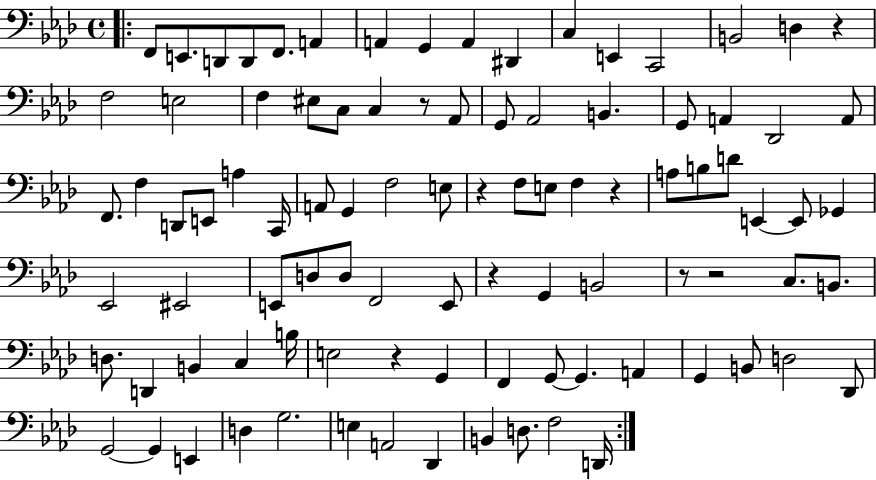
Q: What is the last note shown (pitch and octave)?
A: D2